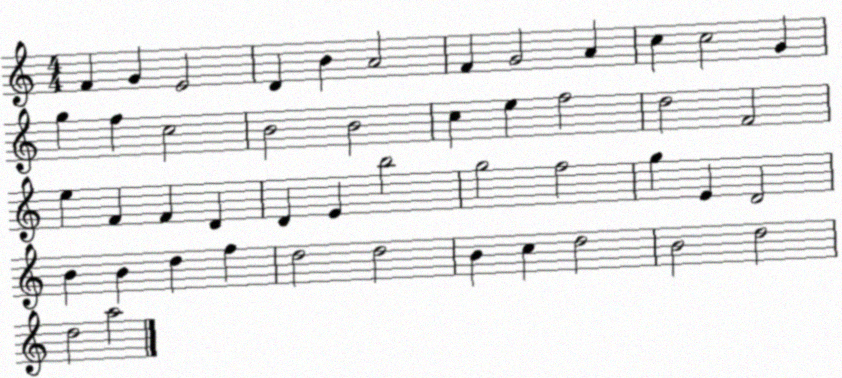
X:1
T:
M:4/4
L:1/8
K:C
F2 G2 E4 | D2 B2 A4 | F2 G4 A2 | c2 c4 G2 |
g2 f2 c4 | B4 B4 | c2 e2 f4 | d4 F4 |
e2 F2 F2 D2 | D2 E2 b4 | g4 f4 | g2 E2 D4 |
B2 B2 d2 f2 | d4 d4 | B2 c2 d4 | B4 d4 |
d4 a4 |]